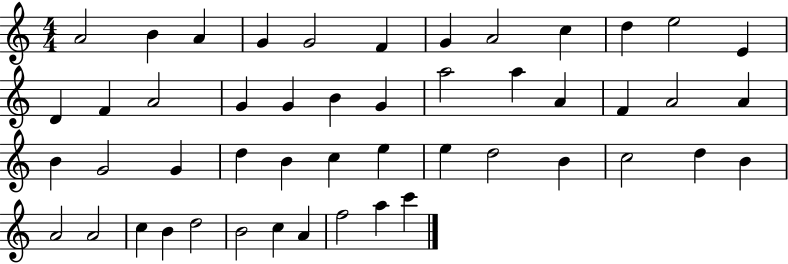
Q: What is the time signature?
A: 4/4